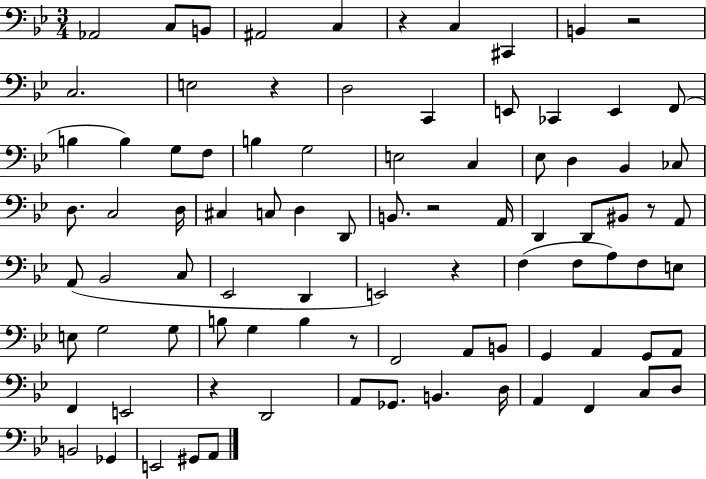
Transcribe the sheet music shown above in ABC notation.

X:1
T:
M:3/4
L:1/8
K:Bb clef=bass
_A,,4 C, =B,, | ^A,,4 C,2 | z2 C,2 ^C,,2 | =B,,2 z4 |
C,6 | =E,4 z2 | D,4 C,,2 | =E,, _C,,2 =E,,2 (F,, |
=B,2 =B,2) G, F, | =B,2 G,4 | =E,4 C,2 | E, D,2 B,,2 _C, |
D,3/2 C,4 D,/2 | ^C,2 =C, D,2 D,, | =B,,3/2 z4 A,,/2 | D,,2 D,, ^B,, z A,, |
(A,, B,,4 C, | E,,4 D,,2 | =E,,4) z2 | (F,2 F, A,) F, =E, |
=E, G,4 G, | =B, G,2 =B,2 z | F,,4 A,, =B,, | G,,2 A,,2 G,, A,, |
F,,2 =E,,4 | z2 D,,4 | A,, _G,,3/2 =B,,3 D,/2 | A,,2 F,,2 C, D, |
=B,,4 _G,,2 | =E,,4 ^G,, A,, |]